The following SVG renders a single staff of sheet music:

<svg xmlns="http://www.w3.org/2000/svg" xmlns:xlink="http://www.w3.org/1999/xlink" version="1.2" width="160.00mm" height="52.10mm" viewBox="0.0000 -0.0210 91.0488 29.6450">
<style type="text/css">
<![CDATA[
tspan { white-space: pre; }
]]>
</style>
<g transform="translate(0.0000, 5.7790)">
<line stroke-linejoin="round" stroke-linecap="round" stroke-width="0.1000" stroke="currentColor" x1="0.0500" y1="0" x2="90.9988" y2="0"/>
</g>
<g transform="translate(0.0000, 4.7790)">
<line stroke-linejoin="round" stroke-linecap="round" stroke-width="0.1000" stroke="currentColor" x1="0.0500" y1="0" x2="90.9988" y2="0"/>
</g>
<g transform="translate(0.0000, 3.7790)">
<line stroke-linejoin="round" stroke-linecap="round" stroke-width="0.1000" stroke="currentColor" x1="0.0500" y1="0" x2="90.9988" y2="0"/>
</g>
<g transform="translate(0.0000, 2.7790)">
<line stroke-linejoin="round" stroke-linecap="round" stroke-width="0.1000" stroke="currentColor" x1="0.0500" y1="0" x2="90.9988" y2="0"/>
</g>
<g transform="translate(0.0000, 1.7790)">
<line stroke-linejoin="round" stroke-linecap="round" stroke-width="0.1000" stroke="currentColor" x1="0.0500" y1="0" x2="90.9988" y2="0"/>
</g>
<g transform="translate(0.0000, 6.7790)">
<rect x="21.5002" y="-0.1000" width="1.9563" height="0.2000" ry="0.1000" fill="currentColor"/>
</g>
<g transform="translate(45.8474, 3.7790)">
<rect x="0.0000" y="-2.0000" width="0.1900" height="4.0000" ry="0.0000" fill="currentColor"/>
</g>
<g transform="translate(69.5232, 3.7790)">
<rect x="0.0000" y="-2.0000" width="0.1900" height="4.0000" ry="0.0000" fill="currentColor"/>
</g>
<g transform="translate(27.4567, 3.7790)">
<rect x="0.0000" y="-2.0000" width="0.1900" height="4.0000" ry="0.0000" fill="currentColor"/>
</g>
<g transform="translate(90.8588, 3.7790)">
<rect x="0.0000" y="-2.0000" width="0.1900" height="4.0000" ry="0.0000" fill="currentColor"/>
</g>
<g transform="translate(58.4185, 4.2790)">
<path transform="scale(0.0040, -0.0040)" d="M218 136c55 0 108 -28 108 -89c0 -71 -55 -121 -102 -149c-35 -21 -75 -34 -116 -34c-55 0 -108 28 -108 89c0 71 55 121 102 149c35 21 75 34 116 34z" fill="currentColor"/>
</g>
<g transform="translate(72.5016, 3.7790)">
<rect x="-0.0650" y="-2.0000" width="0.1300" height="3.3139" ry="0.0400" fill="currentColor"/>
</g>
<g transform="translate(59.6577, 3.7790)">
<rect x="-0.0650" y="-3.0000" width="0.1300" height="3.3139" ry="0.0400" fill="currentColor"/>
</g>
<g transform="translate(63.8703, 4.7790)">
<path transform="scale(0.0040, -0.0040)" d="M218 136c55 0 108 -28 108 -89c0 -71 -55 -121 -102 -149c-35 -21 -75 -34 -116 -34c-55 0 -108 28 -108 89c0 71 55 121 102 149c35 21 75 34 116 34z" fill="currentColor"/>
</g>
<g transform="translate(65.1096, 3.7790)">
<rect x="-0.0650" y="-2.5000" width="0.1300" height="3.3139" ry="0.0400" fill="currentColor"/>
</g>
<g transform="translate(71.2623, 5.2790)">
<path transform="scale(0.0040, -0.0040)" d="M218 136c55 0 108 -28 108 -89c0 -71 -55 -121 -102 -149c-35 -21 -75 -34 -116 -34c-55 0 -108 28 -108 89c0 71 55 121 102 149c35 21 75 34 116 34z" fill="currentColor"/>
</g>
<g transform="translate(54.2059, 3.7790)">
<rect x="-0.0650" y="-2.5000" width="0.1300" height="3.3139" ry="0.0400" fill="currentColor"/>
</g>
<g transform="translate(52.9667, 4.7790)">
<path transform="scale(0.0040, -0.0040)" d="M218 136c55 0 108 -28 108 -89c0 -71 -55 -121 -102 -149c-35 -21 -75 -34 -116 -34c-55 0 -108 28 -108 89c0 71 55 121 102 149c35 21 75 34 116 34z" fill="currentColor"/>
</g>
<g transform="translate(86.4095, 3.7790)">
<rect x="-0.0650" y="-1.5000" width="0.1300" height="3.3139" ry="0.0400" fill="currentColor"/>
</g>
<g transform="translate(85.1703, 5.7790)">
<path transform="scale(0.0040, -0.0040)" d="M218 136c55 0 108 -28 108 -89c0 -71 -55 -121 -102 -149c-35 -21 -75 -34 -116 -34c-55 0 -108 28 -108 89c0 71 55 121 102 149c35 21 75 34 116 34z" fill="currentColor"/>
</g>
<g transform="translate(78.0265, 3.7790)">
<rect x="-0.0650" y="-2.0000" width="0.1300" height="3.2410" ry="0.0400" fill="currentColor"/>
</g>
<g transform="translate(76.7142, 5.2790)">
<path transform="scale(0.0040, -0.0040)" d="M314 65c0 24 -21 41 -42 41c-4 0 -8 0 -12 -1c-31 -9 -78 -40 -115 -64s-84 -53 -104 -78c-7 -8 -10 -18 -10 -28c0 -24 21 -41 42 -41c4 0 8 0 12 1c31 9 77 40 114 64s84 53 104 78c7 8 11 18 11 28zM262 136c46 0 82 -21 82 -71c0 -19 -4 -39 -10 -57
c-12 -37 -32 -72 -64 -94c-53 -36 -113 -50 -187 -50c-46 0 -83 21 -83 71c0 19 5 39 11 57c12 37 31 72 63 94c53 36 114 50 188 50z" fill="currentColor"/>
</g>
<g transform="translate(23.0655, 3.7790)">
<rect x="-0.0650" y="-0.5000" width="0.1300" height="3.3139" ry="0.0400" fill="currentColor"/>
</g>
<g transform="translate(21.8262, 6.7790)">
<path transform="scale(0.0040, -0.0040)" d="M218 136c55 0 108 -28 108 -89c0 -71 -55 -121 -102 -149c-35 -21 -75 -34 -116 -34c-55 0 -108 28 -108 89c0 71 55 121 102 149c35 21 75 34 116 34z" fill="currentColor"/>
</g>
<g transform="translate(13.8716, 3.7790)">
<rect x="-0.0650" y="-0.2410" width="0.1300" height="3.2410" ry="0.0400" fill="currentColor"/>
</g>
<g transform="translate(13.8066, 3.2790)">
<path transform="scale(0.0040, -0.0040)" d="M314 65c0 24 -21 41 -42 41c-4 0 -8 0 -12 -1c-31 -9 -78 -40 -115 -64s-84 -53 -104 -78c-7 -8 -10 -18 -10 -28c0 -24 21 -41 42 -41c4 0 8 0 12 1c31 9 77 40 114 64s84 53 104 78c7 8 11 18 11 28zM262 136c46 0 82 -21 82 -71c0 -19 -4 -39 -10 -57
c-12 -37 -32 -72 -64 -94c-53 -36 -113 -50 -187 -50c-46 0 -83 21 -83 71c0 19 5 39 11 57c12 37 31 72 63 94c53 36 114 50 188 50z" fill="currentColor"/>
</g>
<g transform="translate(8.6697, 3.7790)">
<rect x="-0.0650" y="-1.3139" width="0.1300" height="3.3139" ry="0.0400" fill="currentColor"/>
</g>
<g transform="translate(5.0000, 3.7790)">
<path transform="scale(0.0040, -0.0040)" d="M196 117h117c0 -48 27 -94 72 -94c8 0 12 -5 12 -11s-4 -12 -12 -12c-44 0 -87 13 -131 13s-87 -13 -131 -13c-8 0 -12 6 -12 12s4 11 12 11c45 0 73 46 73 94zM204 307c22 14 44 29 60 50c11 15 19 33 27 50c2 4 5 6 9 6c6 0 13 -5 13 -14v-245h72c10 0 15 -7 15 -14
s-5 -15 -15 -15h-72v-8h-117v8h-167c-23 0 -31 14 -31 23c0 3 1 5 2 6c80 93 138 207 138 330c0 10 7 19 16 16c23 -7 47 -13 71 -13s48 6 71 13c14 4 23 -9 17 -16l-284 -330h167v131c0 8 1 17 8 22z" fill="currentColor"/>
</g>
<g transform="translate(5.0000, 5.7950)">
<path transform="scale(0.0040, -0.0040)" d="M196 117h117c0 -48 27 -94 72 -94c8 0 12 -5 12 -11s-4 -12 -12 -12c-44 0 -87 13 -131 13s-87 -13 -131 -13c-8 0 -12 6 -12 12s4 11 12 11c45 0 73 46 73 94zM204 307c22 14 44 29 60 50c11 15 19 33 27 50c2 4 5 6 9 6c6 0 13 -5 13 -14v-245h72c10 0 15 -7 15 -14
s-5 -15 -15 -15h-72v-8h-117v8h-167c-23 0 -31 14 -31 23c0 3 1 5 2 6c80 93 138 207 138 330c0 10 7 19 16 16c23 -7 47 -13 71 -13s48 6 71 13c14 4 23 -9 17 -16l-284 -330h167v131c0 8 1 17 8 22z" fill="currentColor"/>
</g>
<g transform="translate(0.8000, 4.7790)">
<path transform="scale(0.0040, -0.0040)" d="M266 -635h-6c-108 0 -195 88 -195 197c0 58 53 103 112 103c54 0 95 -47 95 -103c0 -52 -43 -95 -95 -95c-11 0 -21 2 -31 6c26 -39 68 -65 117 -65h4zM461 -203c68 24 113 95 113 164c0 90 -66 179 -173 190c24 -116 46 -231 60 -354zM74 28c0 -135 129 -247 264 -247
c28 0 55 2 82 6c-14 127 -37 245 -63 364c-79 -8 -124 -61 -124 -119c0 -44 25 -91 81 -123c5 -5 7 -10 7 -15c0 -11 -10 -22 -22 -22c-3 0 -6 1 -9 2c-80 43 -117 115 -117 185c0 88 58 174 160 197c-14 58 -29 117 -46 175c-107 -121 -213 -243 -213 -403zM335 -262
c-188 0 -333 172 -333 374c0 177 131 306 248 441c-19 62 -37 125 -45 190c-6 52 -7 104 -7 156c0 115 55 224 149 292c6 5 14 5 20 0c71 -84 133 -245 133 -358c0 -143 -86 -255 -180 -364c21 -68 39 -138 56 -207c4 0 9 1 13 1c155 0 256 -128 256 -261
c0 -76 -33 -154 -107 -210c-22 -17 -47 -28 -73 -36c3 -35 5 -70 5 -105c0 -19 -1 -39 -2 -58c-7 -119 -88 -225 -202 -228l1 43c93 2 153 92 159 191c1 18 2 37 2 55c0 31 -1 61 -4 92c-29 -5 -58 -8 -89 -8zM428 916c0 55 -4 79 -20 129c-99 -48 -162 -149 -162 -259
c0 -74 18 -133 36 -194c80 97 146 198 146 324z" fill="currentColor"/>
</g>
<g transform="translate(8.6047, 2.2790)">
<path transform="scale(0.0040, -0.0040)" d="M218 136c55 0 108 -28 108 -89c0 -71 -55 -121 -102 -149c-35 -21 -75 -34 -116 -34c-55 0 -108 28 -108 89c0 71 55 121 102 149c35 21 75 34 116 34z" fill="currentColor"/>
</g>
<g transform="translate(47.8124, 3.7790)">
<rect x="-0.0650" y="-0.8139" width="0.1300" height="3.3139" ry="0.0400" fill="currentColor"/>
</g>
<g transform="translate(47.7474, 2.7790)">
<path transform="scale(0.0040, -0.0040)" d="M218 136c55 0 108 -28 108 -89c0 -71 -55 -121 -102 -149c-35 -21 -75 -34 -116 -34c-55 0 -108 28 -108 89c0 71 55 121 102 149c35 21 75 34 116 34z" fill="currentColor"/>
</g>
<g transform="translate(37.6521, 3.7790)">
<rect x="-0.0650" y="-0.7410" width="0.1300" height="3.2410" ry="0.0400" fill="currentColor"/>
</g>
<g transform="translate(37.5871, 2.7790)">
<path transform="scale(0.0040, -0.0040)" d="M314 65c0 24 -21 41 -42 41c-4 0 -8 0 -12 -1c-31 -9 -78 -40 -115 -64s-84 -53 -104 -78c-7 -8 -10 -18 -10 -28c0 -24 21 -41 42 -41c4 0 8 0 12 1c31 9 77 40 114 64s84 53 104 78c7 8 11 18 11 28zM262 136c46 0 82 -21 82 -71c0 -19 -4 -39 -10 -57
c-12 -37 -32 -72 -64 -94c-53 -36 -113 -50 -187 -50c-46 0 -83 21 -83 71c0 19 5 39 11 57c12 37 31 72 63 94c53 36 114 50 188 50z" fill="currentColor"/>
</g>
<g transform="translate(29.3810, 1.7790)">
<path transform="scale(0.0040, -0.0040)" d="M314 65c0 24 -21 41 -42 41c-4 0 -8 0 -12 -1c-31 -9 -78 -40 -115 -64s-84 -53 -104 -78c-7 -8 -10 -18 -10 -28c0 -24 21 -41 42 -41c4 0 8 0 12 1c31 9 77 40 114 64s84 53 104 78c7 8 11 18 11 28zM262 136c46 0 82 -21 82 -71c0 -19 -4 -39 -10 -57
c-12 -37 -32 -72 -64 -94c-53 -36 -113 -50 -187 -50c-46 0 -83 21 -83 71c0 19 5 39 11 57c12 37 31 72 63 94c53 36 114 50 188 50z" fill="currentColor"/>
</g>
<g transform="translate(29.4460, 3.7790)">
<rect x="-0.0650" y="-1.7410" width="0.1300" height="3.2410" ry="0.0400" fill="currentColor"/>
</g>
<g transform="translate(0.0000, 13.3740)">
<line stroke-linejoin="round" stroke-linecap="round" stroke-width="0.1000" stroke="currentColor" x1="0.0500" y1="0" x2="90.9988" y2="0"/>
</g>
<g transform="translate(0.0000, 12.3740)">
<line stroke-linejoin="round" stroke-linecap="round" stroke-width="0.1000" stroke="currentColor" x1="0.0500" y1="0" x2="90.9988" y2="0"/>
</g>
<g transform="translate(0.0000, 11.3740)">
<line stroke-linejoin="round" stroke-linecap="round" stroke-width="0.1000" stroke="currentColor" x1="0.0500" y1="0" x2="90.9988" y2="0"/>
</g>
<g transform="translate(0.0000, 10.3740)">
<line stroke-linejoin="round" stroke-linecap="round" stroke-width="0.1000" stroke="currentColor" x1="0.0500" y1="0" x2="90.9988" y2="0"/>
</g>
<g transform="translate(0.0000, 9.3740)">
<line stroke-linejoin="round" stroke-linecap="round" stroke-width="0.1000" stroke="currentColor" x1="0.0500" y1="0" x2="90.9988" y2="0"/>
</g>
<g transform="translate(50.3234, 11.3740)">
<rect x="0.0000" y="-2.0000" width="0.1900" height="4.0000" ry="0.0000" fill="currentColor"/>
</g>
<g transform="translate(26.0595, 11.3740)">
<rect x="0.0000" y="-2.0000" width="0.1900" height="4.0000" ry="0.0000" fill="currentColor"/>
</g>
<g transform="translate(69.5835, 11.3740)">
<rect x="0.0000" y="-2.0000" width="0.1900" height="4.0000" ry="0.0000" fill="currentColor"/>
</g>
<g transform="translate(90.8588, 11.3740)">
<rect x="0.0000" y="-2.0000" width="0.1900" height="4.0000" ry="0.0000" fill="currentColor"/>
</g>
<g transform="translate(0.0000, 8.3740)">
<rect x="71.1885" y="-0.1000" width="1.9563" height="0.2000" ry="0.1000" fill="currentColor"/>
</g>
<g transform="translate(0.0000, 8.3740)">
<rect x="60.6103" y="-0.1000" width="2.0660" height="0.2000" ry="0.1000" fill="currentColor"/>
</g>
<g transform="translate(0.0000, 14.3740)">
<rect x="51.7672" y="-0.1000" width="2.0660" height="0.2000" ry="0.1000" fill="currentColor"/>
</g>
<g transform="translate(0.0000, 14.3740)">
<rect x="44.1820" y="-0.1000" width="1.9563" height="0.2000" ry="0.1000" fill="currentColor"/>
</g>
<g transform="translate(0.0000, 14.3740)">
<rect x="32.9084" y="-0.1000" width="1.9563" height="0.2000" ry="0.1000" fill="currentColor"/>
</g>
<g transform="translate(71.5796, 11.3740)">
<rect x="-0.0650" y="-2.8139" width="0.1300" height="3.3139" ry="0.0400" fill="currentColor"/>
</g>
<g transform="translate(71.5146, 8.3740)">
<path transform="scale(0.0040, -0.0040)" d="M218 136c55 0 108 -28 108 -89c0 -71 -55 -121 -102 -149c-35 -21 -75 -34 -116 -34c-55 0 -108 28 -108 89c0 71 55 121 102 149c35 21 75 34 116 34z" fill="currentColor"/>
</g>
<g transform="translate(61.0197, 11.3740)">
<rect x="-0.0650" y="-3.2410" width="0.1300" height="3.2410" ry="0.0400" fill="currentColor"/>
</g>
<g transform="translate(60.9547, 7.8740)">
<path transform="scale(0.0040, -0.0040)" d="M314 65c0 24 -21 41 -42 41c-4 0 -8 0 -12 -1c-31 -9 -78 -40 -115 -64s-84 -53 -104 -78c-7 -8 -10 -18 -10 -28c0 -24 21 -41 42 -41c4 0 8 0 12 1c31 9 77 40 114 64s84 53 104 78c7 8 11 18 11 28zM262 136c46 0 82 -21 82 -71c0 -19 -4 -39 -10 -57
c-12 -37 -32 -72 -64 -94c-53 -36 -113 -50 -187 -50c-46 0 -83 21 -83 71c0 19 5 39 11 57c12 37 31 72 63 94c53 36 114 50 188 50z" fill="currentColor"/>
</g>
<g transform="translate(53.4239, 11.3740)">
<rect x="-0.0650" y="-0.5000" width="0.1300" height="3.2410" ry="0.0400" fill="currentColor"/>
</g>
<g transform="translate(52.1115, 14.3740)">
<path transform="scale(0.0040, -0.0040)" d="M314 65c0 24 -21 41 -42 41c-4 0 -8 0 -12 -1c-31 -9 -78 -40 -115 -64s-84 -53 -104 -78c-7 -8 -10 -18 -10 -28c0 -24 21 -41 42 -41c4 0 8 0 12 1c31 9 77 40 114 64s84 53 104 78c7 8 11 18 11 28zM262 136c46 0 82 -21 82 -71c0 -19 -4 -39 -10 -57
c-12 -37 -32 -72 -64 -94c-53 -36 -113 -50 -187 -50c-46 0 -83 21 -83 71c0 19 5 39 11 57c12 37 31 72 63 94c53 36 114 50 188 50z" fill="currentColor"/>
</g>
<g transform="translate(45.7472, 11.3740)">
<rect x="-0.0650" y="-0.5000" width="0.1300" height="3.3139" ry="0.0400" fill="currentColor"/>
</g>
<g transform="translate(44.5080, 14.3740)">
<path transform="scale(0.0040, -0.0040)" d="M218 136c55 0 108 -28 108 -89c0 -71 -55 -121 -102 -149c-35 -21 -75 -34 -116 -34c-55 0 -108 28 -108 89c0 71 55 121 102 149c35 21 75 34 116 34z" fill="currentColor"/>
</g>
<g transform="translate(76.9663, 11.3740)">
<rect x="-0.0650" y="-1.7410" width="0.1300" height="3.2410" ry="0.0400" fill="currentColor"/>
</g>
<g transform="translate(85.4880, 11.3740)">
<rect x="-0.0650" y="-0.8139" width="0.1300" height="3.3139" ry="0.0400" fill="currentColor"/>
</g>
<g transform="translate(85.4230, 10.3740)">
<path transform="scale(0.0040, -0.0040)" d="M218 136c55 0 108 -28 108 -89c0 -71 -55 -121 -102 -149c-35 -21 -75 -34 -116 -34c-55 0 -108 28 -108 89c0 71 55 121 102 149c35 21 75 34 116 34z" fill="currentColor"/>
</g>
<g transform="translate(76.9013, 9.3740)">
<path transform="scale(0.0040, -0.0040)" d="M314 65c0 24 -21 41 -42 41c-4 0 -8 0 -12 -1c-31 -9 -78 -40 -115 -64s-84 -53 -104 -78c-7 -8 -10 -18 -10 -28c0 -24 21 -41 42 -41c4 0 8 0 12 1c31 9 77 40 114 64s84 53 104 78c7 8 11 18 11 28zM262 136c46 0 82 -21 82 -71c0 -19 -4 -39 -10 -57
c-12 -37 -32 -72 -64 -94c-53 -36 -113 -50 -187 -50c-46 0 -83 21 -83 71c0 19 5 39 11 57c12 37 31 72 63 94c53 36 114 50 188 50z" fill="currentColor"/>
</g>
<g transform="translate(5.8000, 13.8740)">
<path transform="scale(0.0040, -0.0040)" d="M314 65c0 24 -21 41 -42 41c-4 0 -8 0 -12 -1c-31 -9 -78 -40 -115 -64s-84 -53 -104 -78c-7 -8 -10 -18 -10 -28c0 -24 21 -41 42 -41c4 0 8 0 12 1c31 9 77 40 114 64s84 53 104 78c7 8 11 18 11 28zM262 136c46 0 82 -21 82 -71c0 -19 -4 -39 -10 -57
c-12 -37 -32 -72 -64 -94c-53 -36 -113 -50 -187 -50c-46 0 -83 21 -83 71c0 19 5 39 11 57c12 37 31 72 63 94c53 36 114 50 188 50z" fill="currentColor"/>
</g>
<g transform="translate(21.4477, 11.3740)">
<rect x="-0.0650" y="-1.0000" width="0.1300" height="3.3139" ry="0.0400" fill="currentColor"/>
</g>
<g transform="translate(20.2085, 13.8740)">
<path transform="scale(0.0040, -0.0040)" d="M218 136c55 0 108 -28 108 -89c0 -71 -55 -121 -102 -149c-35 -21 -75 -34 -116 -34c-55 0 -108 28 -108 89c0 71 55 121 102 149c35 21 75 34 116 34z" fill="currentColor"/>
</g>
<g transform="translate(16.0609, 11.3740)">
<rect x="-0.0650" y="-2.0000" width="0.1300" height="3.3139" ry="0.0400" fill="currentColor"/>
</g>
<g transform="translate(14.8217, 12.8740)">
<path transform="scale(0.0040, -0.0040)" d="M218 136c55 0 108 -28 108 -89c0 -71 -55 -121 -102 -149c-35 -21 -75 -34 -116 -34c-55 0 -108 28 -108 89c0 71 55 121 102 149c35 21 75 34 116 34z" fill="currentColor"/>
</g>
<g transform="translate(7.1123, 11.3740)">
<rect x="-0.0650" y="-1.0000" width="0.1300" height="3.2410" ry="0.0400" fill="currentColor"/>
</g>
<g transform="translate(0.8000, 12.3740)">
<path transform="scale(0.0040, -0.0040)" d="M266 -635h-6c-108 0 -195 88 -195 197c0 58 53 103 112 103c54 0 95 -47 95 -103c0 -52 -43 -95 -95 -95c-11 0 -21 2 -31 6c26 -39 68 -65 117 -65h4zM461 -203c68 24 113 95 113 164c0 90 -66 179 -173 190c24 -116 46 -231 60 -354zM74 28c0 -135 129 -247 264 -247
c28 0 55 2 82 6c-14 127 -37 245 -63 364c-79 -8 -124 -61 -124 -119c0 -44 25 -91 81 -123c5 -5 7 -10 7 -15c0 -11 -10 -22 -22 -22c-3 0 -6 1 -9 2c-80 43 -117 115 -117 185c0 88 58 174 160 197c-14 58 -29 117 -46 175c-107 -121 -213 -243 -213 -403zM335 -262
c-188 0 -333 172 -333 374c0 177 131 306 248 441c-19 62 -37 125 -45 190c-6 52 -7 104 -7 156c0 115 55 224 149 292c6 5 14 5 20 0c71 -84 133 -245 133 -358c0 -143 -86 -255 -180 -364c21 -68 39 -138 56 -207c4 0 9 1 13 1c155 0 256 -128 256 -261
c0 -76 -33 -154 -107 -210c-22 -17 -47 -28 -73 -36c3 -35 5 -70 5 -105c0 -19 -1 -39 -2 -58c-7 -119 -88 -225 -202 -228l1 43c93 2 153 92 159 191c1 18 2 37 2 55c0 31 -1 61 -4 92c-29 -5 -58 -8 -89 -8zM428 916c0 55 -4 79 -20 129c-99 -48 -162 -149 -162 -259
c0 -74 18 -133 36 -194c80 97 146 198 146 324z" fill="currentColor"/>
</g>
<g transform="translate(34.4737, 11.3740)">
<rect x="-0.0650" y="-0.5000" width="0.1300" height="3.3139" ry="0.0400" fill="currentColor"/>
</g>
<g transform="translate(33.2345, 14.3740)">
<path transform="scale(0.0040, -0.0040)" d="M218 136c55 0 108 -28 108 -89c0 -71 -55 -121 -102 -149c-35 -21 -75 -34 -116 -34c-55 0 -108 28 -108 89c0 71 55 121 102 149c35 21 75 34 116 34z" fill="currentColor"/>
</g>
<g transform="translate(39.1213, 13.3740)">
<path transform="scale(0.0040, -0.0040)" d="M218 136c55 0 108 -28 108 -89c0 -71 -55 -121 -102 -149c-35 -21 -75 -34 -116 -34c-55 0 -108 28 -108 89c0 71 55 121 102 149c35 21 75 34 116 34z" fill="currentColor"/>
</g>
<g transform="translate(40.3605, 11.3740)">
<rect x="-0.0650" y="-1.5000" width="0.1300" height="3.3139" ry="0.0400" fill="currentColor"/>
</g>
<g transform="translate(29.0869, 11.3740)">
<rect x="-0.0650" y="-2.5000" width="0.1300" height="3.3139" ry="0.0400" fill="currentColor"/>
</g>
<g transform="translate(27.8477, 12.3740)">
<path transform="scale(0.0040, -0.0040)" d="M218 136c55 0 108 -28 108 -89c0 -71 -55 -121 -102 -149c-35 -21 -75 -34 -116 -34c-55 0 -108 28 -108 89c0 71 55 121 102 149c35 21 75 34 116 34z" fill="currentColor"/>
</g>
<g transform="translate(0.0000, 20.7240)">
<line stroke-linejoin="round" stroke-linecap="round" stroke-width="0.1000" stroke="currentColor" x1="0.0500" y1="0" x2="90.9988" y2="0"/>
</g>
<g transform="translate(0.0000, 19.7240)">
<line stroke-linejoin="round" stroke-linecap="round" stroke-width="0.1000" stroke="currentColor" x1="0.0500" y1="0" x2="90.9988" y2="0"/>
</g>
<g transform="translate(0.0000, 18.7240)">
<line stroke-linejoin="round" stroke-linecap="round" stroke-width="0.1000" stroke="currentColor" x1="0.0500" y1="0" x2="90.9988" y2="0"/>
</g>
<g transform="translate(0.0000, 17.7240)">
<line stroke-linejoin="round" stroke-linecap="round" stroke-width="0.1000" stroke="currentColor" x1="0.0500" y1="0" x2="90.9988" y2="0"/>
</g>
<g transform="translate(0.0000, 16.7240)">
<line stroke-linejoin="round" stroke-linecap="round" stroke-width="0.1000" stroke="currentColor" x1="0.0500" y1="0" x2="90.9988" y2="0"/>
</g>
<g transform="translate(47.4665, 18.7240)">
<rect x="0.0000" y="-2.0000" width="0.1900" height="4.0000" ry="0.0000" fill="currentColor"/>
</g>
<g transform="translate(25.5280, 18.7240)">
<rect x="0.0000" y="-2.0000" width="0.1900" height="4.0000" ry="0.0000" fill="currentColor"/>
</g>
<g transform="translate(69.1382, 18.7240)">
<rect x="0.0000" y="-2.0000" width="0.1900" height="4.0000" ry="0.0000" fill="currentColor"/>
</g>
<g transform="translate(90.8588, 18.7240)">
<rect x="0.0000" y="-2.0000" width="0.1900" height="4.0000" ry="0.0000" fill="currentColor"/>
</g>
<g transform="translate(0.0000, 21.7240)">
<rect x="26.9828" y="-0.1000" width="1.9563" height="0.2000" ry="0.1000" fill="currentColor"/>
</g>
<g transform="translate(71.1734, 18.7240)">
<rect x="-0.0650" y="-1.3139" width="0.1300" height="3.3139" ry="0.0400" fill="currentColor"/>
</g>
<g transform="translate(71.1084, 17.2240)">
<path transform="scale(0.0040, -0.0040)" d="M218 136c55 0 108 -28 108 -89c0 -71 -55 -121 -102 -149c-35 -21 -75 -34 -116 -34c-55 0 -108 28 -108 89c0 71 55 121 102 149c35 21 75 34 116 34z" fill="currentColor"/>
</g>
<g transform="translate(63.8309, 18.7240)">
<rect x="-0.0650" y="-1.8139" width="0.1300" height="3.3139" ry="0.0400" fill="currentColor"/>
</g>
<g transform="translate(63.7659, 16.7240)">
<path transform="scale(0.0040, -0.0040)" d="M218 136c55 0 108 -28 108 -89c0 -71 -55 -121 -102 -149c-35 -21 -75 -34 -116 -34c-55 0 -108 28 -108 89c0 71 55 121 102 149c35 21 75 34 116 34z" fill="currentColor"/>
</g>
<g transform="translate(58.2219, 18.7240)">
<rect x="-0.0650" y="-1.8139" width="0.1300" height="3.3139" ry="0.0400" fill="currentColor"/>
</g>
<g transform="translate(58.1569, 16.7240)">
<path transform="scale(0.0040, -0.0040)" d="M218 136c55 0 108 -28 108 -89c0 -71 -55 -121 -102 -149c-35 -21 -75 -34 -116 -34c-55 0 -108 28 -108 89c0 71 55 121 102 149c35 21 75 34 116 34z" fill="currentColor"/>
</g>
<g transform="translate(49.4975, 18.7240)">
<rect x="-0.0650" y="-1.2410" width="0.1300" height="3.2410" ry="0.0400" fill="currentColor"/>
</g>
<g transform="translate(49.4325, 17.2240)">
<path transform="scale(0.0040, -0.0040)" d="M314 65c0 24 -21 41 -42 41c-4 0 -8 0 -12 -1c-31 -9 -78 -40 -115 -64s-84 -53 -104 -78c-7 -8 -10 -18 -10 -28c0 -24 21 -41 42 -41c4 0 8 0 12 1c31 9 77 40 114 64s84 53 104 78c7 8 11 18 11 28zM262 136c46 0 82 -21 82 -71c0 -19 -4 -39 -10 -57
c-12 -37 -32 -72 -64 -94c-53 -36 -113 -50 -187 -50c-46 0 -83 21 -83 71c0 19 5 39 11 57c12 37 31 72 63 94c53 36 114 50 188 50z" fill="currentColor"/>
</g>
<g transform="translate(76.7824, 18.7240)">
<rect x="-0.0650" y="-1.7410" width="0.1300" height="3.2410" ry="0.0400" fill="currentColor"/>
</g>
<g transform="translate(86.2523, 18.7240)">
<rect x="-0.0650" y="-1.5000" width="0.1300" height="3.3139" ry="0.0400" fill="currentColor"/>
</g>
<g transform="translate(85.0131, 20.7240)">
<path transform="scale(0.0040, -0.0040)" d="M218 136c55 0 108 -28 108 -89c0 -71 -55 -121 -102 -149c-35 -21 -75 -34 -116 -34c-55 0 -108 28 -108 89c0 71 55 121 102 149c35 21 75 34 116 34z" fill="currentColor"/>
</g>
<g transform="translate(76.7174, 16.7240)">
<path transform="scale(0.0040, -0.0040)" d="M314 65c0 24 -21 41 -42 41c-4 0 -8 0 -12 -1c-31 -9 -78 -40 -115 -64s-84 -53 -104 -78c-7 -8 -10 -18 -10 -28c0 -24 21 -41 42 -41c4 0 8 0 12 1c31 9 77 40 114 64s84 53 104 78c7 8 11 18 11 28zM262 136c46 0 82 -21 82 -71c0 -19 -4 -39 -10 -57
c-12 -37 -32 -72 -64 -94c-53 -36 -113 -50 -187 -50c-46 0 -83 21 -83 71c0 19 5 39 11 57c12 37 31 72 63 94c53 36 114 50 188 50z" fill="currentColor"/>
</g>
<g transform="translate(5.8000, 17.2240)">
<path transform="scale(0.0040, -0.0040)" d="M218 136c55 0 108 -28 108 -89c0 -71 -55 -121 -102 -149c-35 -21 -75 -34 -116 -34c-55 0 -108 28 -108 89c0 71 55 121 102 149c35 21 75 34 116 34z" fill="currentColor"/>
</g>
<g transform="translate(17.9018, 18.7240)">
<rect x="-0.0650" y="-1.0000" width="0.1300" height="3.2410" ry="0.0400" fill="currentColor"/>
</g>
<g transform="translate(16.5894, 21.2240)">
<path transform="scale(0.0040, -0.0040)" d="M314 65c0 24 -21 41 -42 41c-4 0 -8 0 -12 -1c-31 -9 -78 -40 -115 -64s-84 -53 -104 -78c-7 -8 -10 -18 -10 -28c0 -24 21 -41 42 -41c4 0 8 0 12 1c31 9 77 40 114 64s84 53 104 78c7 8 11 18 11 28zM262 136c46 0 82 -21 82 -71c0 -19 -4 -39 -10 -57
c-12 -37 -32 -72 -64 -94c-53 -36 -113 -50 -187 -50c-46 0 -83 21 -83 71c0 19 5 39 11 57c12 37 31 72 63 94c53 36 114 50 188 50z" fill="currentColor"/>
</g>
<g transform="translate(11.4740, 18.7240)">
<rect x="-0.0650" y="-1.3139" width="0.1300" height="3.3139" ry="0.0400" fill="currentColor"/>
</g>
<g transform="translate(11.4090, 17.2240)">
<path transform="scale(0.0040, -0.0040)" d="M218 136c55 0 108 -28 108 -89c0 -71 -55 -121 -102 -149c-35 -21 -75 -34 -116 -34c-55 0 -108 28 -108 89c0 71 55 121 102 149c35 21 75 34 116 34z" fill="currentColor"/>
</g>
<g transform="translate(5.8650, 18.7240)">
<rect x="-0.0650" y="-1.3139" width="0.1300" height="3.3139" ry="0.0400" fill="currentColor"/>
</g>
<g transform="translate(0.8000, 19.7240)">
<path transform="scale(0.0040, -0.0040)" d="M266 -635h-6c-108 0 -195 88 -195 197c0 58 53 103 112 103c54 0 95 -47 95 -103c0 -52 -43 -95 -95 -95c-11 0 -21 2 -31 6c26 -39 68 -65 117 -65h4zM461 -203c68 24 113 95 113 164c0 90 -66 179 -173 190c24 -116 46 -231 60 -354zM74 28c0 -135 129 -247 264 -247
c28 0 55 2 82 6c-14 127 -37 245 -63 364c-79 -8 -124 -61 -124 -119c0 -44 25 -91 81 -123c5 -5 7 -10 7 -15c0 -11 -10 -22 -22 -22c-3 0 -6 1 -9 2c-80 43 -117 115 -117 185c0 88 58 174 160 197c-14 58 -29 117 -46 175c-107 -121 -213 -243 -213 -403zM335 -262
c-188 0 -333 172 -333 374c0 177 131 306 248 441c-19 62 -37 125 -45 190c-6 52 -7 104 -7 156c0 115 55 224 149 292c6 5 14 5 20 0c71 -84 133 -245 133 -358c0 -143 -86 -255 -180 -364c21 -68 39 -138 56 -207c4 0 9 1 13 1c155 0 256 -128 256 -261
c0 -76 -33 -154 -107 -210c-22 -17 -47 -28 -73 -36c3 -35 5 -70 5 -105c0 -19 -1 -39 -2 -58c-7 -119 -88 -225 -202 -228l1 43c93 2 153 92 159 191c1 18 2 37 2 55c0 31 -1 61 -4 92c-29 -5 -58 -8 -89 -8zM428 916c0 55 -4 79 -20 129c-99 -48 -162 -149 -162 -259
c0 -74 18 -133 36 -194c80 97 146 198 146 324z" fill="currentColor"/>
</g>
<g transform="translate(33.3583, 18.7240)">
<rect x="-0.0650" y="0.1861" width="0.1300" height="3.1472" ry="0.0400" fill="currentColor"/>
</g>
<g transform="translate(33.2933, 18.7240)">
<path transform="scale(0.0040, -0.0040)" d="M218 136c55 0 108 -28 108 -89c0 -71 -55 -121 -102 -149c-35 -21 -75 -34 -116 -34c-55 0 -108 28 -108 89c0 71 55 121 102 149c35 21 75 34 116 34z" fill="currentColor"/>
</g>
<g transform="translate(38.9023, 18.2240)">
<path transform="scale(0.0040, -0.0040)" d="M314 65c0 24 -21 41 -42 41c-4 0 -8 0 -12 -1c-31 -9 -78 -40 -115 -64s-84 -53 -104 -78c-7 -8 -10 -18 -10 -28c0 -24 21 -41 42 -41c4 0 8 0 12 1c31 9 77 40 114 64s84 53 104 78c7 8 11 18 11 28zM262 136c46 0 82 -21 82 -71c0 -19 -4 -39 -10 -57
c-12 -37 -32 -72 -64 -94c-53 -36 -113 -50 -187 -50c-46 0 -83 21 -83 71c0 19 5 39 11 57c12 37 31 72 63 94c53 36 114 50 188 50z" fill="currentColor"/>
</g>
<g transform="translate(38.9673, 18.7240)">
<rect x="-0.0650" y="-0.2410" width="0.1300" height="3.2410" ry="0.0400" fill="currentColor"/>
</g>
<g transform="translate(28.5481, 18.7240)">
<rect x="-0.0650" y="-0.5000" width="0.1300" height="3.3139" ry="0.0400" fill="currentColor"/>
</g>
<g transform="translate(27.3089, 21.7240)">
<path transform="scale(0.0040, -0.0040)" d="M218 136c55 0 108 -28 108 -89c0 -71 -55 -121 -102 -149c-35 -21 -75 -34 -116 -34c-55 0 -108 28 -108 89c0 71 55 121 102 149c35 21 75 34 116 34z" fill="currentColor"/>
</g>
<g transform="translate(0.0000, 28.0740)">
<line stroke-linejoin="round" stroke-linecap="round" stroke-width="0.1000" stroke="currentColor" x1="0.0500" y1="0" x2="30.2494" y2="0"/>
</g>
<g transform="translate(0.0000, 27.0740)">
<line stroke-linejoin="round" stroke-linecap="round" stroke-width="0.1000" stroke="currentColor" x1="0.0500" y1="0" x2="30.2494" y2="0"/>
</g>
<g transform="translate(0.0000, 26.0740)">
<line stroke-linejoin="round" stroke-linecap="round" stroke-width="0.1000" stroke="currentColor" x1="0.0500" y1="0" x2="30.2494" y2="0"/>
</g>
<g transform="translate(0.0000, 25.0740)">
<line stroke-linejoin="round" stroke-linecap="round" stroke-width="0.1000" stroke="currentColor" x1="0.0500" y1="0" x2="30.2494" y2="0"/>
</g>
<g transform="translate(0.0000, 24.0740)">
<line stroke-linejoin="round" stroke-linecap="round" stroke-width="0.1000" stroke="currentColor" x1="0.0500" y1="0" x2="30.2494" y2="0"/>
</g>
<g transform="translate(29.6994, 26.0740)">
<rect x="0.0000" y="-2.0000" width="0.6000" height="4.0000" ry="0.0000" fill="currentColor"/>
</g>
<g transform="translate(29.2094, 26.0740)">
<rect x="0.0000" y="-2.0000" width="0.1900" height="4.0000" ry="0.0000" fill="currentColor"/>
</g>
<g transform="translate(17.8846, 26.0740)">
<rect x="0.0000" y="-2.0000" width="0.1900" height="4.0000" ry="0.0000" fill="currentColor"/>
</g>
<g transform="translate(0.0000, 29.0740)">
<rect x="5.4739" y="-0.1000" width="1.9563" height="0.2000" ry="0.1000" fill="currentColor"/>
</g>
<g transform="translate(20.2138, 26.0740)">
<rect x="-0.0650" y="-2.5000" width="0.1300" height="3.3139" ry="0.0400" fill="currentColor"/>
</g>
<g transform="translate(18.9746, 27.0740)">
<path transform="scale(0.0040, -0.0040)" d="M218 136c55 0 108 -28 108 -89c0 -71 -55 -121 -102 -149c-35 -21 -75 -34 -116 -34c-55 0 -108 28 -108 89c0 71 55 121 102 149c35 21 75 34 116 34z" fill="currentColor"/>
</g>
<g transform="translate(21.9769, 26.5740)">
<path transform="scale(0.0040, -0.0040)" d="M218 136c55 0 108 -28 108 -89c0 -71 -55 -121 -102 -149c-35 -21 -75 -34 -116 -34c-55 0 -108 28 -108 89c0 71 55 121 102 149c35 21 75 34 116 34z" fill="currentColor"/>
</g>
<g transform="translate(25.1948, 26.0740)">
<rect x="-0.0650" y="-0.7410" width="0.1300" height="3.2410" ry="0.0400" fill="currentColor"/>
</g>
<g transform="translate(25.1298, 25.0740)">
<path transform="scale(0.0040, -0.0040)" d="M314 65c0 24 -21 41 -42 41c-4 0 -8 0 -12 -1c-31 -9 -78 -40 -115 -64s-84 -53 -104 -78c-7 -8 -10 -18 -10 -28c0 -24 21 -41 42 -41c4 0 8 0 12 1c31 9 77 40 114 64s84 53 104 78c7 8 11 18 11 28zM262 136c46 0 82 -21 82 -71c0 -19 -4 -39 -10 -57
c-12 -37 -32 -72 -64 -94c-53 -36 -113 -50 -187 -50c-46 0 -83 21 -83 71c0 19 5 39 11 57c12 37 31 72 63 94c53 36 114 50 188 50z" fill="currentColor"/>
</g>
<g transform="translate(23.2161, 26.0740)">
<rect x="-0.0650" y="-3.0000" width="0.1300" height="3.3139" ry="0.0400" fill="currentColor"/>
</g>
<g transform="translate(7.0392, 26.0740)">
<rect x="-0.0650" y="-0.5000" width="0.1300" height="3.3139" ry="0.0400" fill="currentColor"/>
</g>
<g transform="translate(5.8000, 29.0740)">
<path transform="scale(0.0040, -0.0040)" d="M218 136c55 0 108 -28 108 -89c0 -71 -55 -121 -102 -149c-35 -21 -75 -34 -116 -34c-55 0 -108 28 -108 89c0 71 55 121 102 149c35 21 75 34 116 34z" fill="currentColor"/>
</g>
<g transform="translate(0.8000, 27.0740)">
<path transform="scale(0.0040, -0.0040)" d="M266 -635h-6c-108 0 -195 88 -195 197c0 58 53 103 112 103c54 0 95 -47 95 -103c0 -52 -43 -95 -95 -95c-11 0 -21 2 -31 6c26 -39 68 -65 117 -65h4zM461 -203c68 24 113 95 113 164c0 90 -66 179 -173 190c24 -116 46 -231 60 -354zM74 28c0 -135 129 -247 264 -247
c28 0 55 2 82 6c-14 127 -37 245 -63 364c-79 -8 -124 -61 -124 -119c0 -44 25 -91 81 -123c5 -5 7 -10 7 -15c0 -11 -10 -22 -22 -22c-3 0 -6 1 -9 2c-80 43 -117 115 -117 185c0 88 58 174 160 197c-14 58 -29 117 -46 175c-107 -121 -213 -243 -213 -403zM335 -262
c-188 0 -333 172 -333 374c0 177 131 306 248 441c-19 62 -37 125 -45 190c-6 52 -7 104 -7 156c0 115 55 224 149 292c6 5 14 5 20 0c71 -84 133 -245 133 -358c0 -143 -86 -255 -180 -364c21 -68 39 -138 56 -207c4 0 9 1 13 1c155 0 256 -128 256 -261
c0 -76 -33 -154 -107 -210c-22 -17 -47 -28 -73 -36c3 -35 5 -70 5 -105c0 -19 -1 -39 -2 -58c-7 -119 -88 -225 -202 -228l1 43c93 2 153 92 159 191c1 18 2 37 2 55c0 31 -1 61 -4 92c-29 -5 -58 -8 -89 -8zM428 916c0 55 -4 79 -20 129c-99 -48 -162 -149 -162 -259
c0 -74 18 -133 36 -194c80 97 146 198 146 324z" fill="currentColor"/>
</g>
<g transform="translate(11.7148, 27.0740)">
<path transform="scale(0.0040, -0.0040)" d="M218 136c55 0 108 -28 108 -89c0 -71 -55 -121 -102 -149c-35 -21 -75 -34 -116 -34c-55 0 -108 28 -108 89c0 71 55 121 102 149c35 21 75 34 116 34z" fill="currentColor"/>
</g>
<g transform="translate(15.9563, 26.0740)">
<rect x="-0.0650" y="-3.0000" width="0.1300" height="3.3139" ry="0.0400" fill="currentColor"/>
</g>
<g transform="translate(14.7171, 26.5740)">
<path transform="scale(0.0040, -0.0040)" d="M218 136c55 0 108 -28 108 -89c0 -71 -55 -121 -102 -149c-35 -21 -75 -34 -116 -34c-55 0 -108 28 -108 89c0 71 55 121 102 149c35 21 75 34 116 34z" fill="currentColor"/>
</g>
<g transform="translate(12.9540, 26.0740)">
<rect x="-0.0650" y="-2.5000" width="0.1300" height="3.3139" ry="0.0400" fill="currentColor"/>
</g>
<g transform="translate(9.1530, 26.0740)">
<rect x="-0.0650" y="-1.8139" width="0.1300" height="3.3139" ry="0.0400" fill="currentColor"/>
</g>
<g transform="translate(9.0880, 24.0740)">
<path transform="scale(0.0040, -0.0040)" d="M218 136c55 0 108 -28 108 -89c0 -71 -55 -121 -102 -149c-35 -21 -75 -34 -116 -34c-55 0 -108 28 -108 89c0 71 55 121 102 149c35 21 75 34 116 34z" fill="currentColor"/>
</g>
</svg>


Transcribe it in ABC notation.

X:1
T:
M:4/4
L:1/8
K:C
e2 c4 C2 | f4 d4 | d2 G2 A2 G2 | F2 F4 E2 |
D4 F2 D2 | G2 C2 E2 C2 | C4 b4 | a2 f4 d2 |
e2 e2 D4 | C2 B2 c4 | e4 f2 f2 | e2 f4 E2 |
C2 f2 G2 A2 | G2 A2 d4 |]